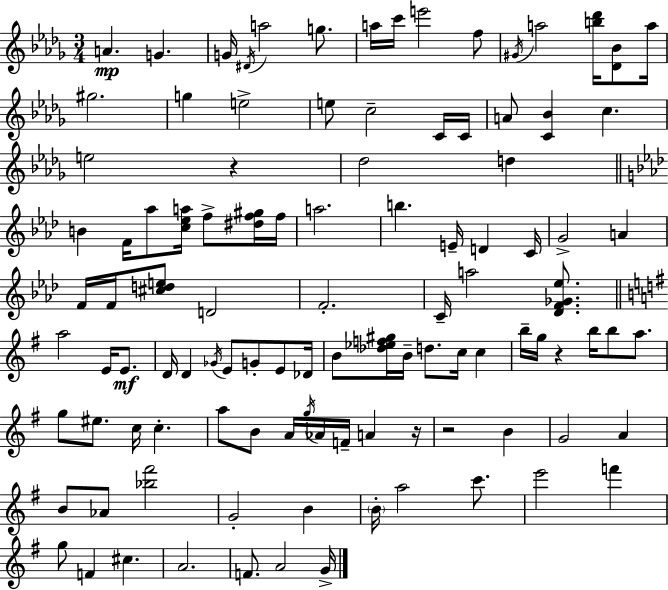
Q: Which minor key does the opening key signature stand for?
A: Bb minor